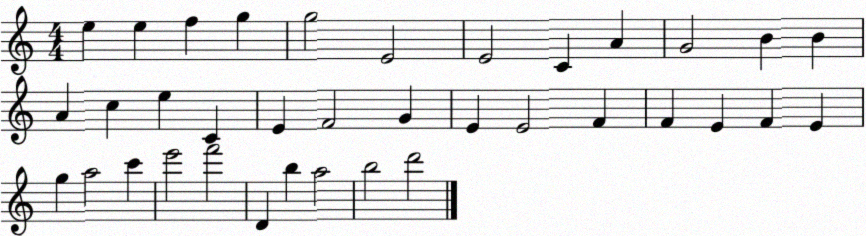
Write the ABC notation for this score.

X:1
T:
M:4/4
L:1/8
K:C
e2 e2 f2 g2 | g4 E4 | E4 C2 A2 | G4 B2 B2 |
A2 c2 e2 C2 | E2 F4 G2 | E2 E4 F2 | F2 E2 F2 E2 |
g2 a4 c'2 | e'4 f'4 | D2 b2 a4 | b4 d'4 |]